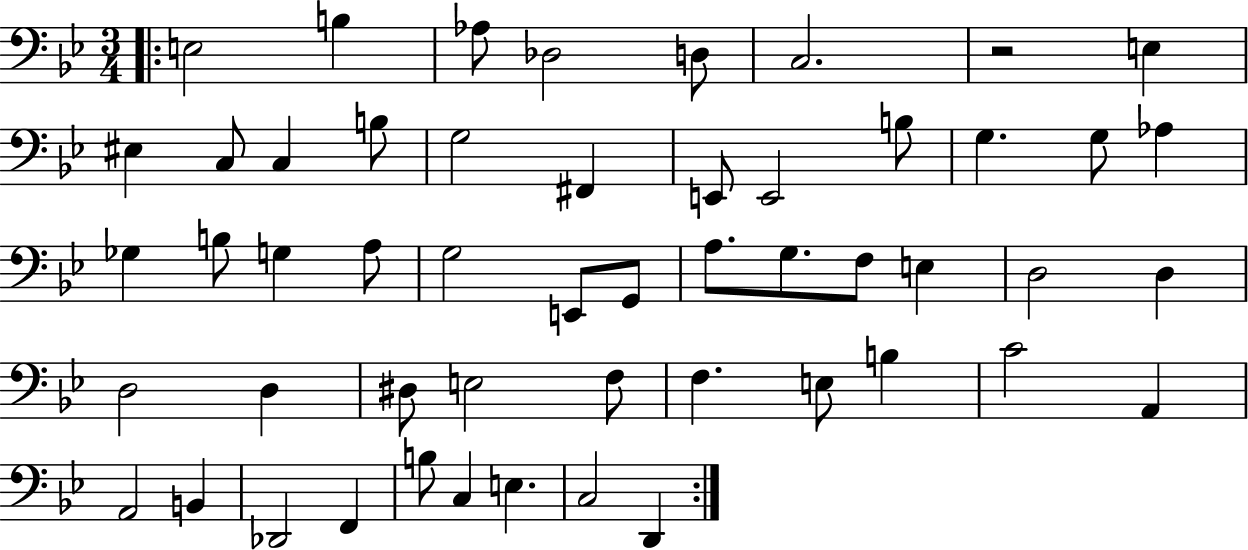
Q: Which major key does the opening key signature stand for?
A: Bb major